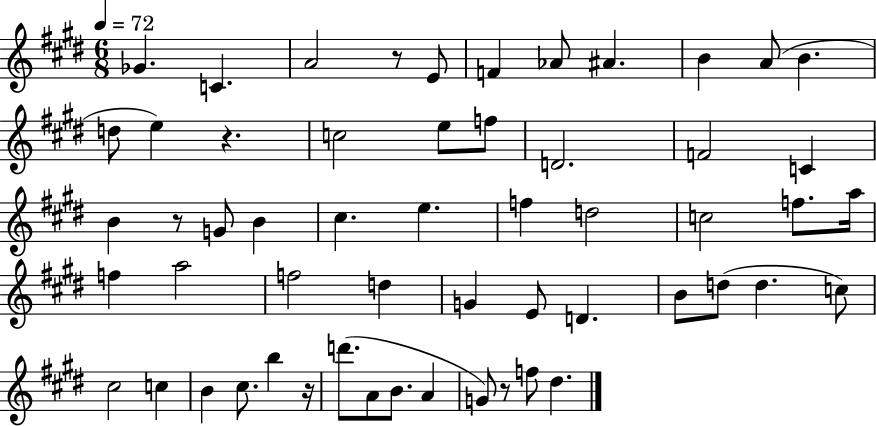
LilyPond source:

{
  \clef treble
  \numericTimeSignature
  \time 6/8
  \key e \major
  \tempo 4 = 72
  ges'4. c'4. | a'2 r8 e'8 | f'4 aes'8 ais'4. | b'4 a'8( b'4. | \break d''8 e''4) r4. | c''2 e''8 f''8 | d'2. | f'2 c'4 | \break b'4 r8 g'8 b'4 | cis''4. e''4. | f''4 d''2 | c''2 f''8. a''16 | \break f''4 a''2 | f''2 d''4 | g'4 e'8 d'4. | b'8 d''8( d''4. c''8) | \break cis''2 c''4 | b'4 cis''8. b''4 r16 | d'''8.( a'8 b'8. a'4 | g'8) r8 f''8 dis''4. | \break \bar "|."
}